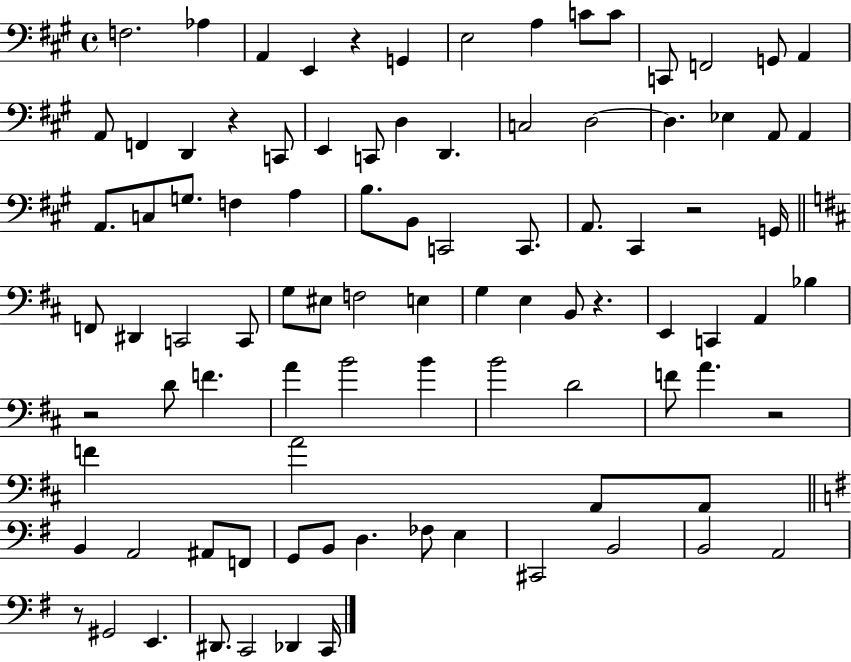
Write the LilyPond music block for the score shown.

{
  \clef bass
  \time 4/4
  \defaultTimeSignature
  \key a \major
  f2. aes4 | a,4 e,4 r4 g,4 | e2 a4 c'8 c'8 | c,8 f,2 g,8 a,4 | \break a,8 f,4 d,4 r4 c,8 | e,4 c,8 d4 d,4. | c2 d2~ | d4. ees4 a,8 a,4 | \break a,8. c8 g8. f4 a4 | b8. b,8 c,2 c,8. | a,8. cis,4 r2 g,16 | \bar "||" \break \key d \major f,8 dis,4 c,2 c,8 | g8 eis8 f2 e4 | g4 e4 b,8 r4. | e,4 c,4 a,4 bes4 | \break r2 d'8 f'4. | a'4 b'2 b'4 | b'2 d'2 | f'8 a'4. r2 | \break f'4 a'2 a,8 a,8 | \bar "||" \break \key g \major b,4 a,2 ais,8 f,8 | g,8 b,8 d4. fes8 e4 | cis,2 b,2 | b,2 a,2 | \break r8 gis,2 e,4. | dis,8. c,2 des,4 c,16 | \bar "|."
}